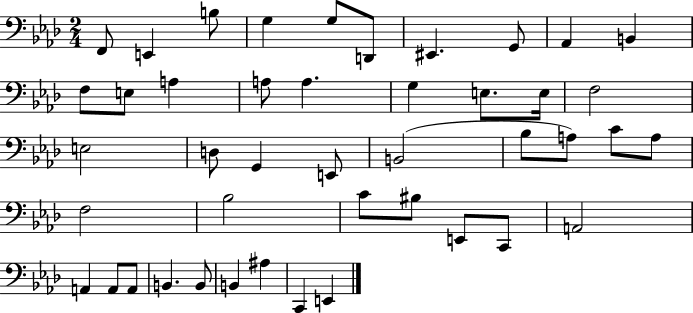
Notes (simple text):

F2/e E2/q B3/e G3/q G3/e D2/e E#2/q. G2/e Ab2/q B2/q F3/e E3/e A3/q A3/e A3/q. G3/q E3/e. E3/s F3/h E3/h D3/e G2/q E2/e B2/h Bb3/e A3/e C4/e A3/e F3/h Bb3/h C4/e B#3/e E2/e C2/e A2/h A2/q A2/e A2/e B2/q. B2/e B2/q A#3/q C2/q E2/q